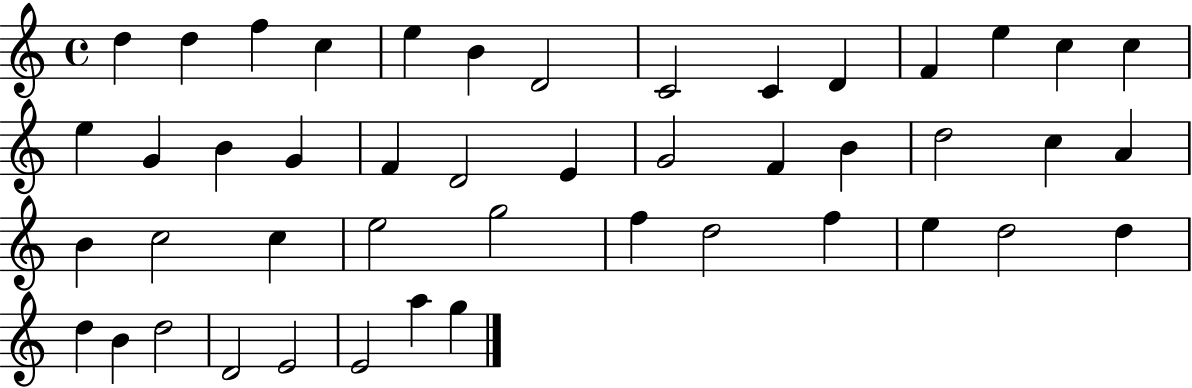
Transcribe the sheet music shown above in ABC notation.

X:1
T:
M:C
L:1/8
K:C
d2 d2 f2 c2 | e2 B2 D4 | C4 C2 D2 | F2 e2 c2 c2 |
e2 G2 B2 G2 | F2 D4 E2 | G4 F2 B2 | d4 c2 A2 |
B2 c4 c2 | e4 g4 | f2 d4 f2 | e2 d4 d2 |
d2 B2 d4 | D4 E4 | E4 a2 g2 |]